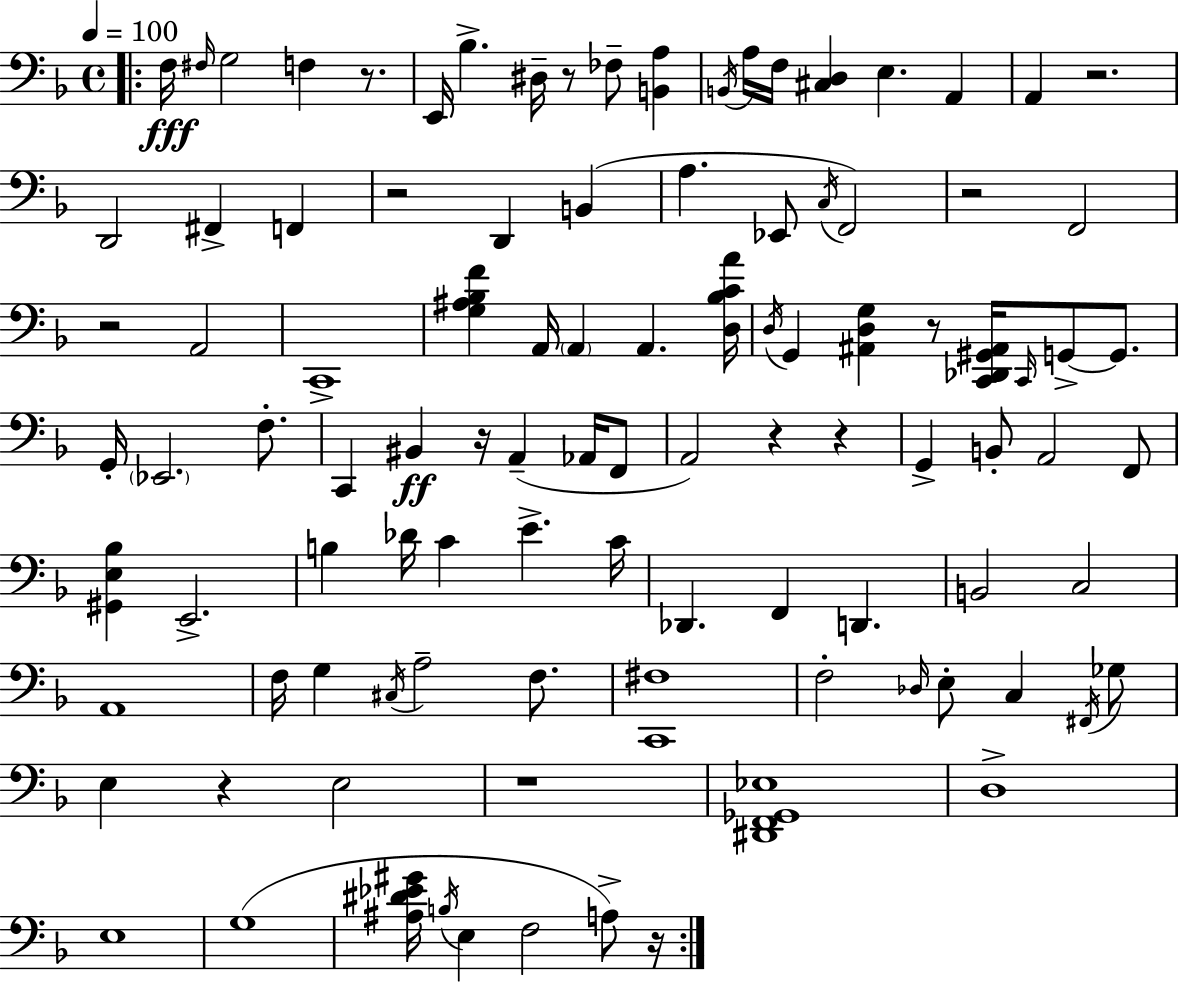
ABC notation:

X:1
T:
M:C
L:1/8
Q:1/4=100
K:Dm clef=bass
|: !fff!F,/2 {^F,/2} G,4 =F,2 z3/2 | E,,/2 !accent!B,3 !tenuto!^D,/2 z !tenuto!_F, [=B,,A,]2 | {/=B,,/2} A,/2 F,/2 [^C,D,]2 E,3 A,,2 | A,,2 z6 |
D,,4 !accent!^F,,2 =F,,2 | z4 D,,2 (=B,,2 | A,3 _E,, {/C,/2} F,,4) | z4 F,,4 |
z4 A,,4 | !accent!C,,8 | [G,^A,B,F]2 =A,,/2 =A,,2 =A,,3 [D,B,C=A]/2 | {/D,/2} G,,2 [^A,,D,G,]2 z [C,,_D,,^G,,^A,,]/2 {C,,/2} !accent!=G,,- =G,,3/2 |
.G,,/2 _E,,6 .F,3/2 | C,,2 !ff!^B,,2 z/2 (!tenuto!A,,2 _A,,/2 F,, | A,,4) z2 z2 | !accent!G,,2 .=B,, A,,4 F,, |
[^G,,E,B,]2 !accent!E,,6 | =B,2 _D/2 C2 !accent!E3 C/2 | _D,,3 F,,2 =D,,3 | =B,,4 C,4 |
A,,8 | F,/2 G,2 {/^C,/2} !tenuto!A,4 F,3/2 | [C,,^F,]8 | .F,4 {_D,/2} .E, C,2 {/^F,,/2} _G, |
E,2 z2 E,4 | z8 | [^D,,F,,_G,,_E,]8 | !accent!D,8 |
E,8 | (G,8 | [^A,^D_E^G]/2 {/=B,/2} =E,2 F,4 !accent!=A,) z/2 :|